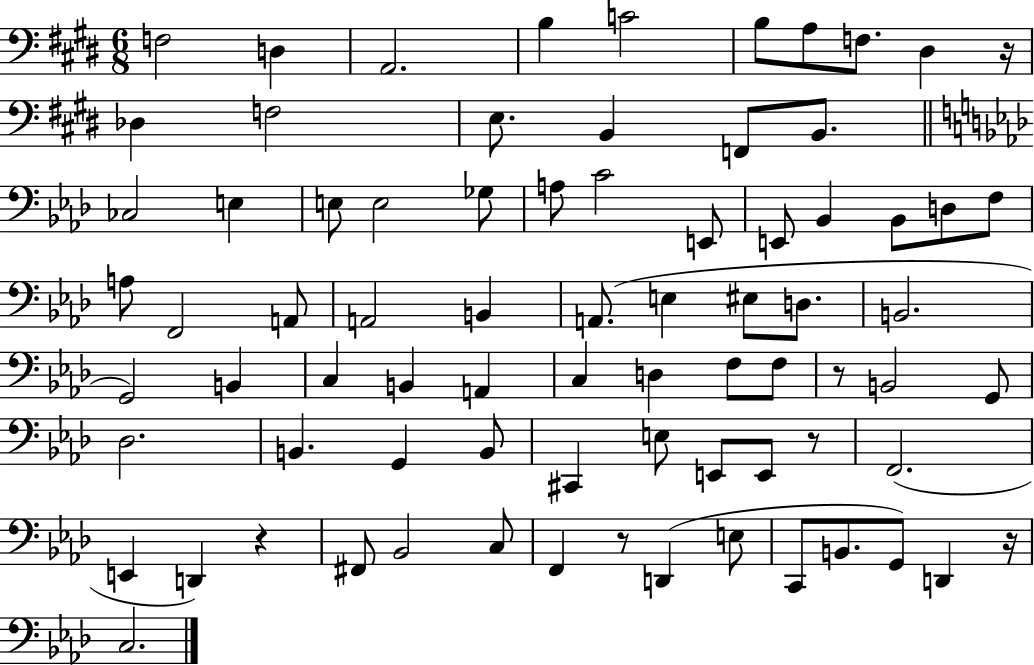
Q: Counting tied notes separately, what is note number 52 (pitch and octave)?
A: G2